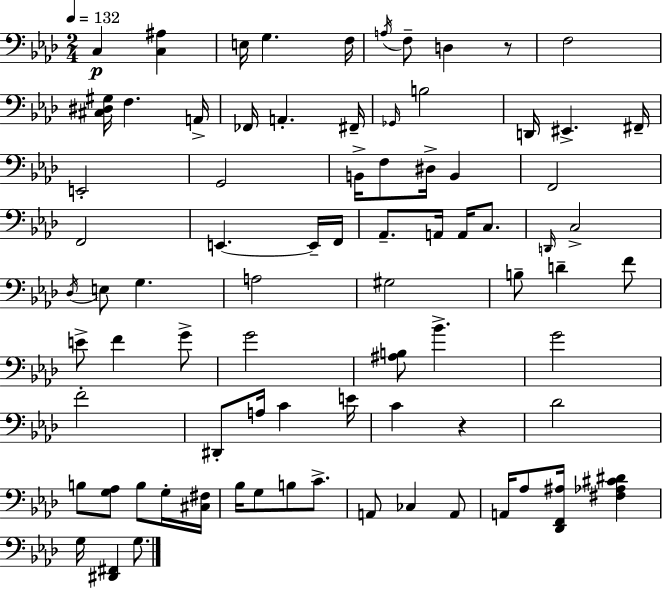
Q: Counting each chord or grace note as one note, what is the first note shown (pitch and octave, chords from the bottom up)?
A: C3